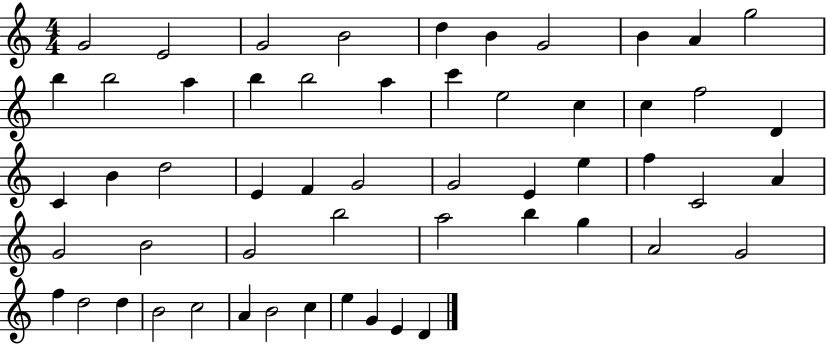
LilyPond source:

{
  \clef treble
  \numericTimeSignature
  \time 4/4
  \key c \major
  g'2 e'2 | g'2 b'2 | d''4 b'4 g'2 | b'4 a'4 g''2 | \break b''4 b''2 a''4 | b''4 b''2 a''4 | c'''4 e''2 c''4 | c''4 f''2 d'4 | \break c'4 b'4 d''2 | e'4 f'4 g'2 | g'2 e'4 e''4 | f''4 c'2 a'4 | \break g'2 b'2 | g'2 b''2 | a''2 b''4 g''4 | a'2 g'2 | \break f''4 d''2 d''4 | b'2 c''2 | a'4 b'2 c''4 | e''4 g'4 e'4 d'4 | \break \bar "|."
}